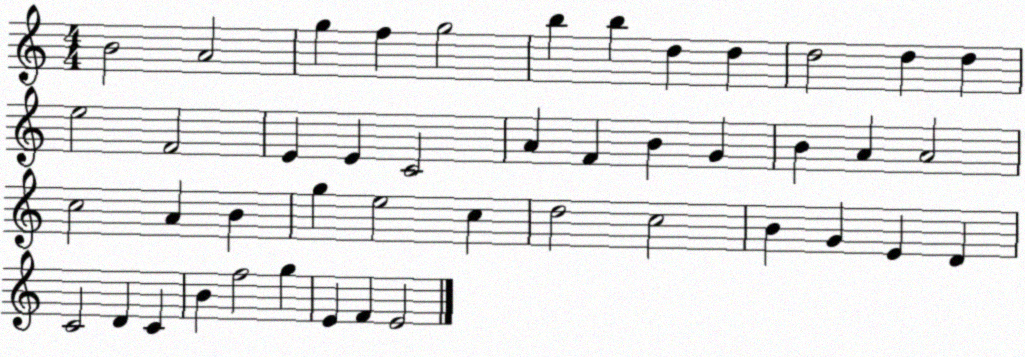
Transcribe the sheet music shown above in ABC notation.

X:1
T:
M:4/4
L:1/8
K:C
B4 A4 | g2 f2 g4 | b2 b2 d2 d2 | d4 d2 d2 |
e4 F4 | E2 E2 C4 | A2 F2 B2 G2 | B2 A2 A4 |
c4 A2 B2 | g2 e4 c2 | d4 c4 | B2 G2 E2 D2 |
C4 D2 C2 | B2 f4 g2 | E2 F2 E4 |]